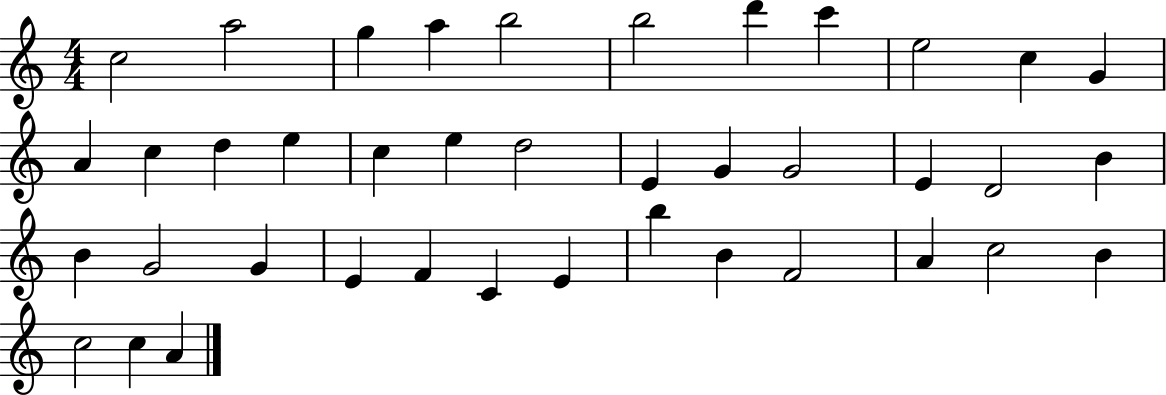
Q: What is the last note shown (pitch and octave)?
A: A4